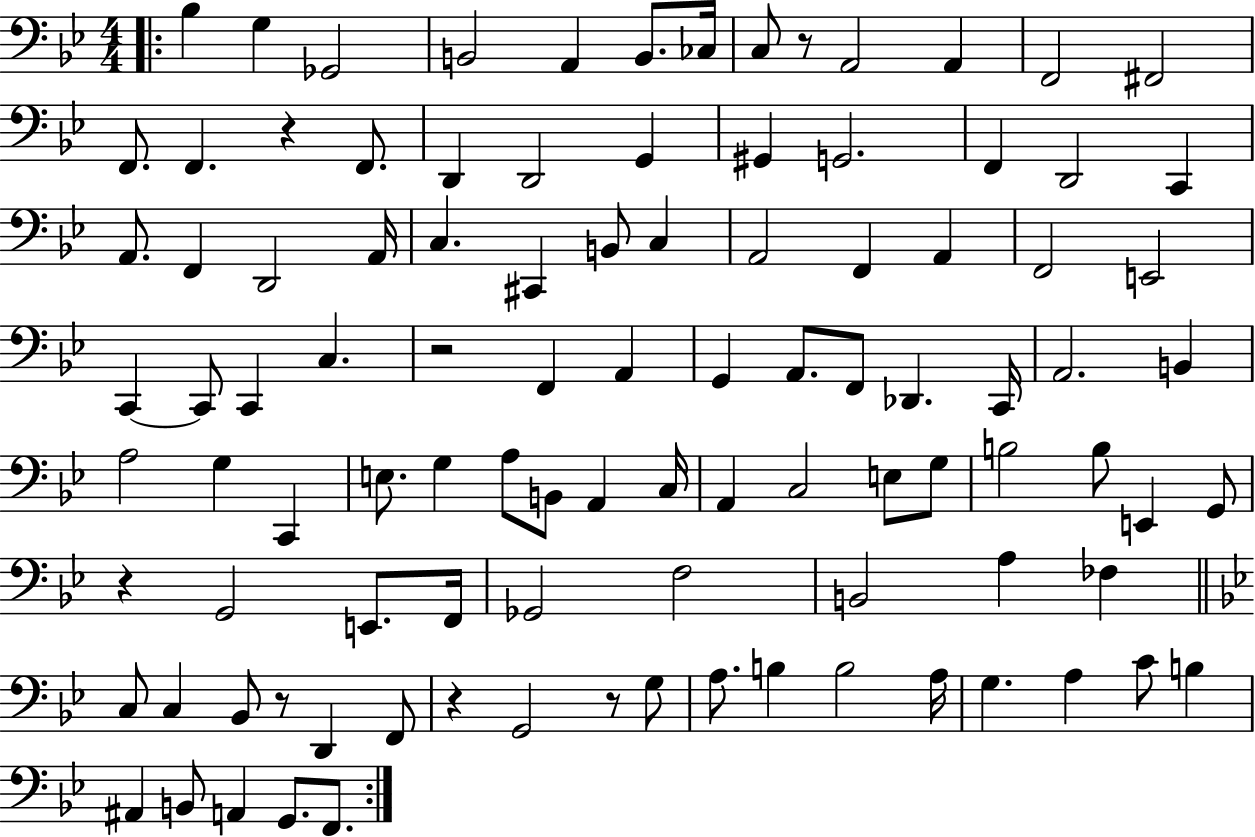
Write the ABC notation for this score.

X:1
T:
M:4/4
L:1/8
K:Bb clef=bass
|: B,2 G,2 _G,,4 | =B,,4 A,,2 =B,,3/2 _C,/2 | C, z A,,4 A,,2 | F,,4 ^F,,4 |
F,,3/2 F,,3 z2 F,,3/2 | D,,2 D,,4 G,,2 | ^G,,2 =G,,6 | F,,2 D,,4 C,,2 |
A,,3/2 F,,2 D,,4 A,,/2 | C,3 ^C,,2 =B,, =C,2 | A,,4 F,,2 A,,2 | F,,4 =E,,4 |
C,,2- C,, C,,2 C,3 | z4 F,,2 A,,2 | G,,2 A,,3/2 F,, _D,,3 C,,/2 | A,,6 =B,,2 |
A,4 G,2 C,,2 | =E,3/2 G,2 A, =B,, A,,2 C,/2 | A,,2 C,4 =E, G, | =B,4 =B, =E,,2 G,, |
z2 G,,4 =E,,3/2 F,,/2 | _G,,4 F,4 | =B,,4 A,2 _F,2 ||
K:Bb clef=bass
C, C,2 B,, z D,,2 F,, | z2 G,,4 z G, | A,3/2 =B,2 =B,4 A,/2 | G,3 A,2 C =B,2 |
^A,,2 =B,, =A,,2 G,,3/2 F,,3/2 :|